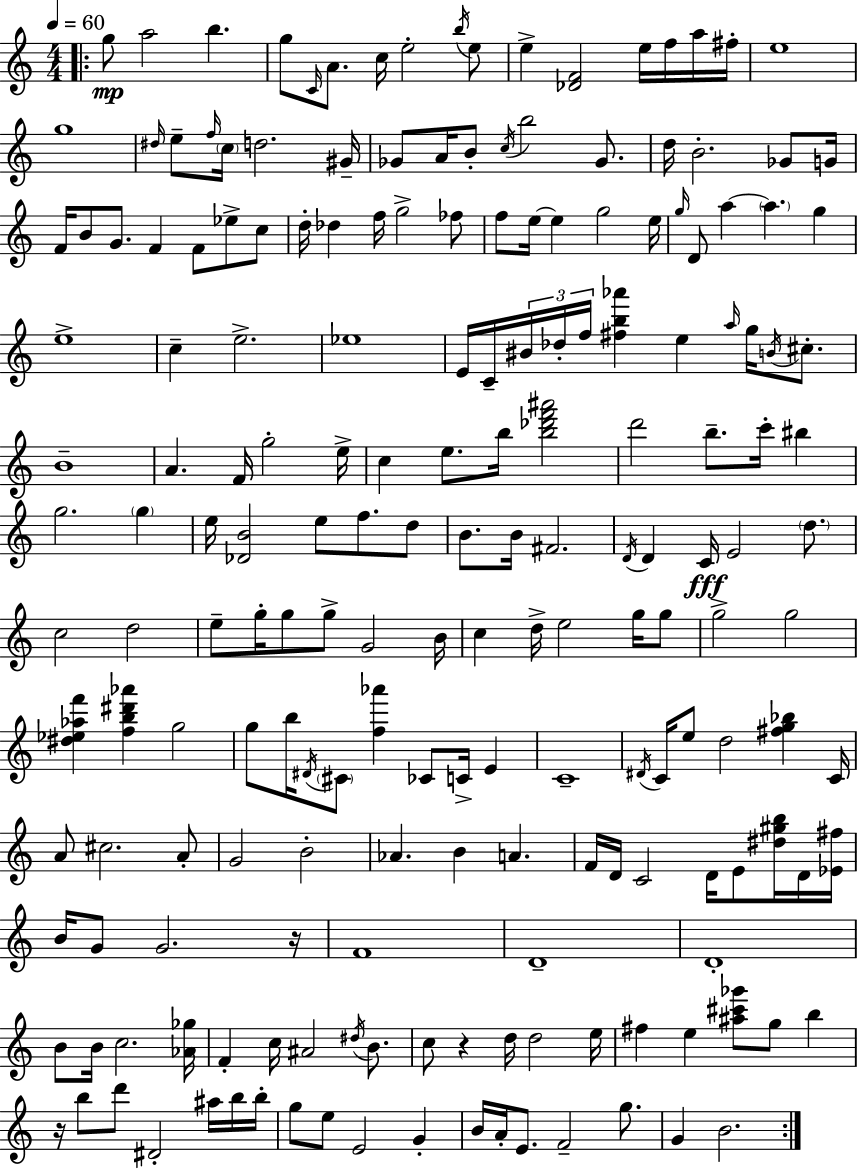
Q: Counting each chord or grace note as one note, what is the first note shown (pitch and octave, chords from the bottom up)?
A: G5